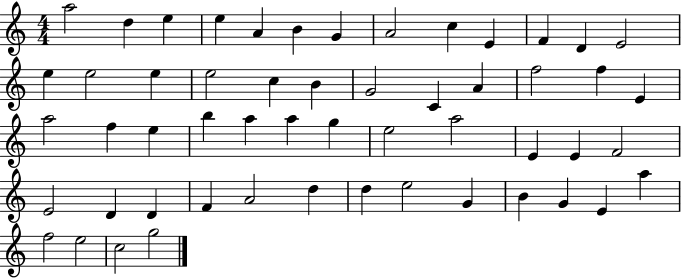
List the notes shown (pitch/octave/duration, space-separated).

A5/h D5/q E5/q E5/q A4/q B4/q G4/q A4/h C5/q E4/q F4/q D4/q E4/h E5/q E5/h E5/q E5/h C5/q B4/q G4/h C4/q A4/q F5/h F5/q E4/q A5/h F5/q E5/q B5/q A5/q A5/q G5/q E5/h A5/h E4/q E4/q F4/h E4/h D4/q D4/q F4/q A4/h D5/q D5/q E5/h G4/q B4/q G4/q E4/q A5/q F5/h E5/h C5/h G5/h